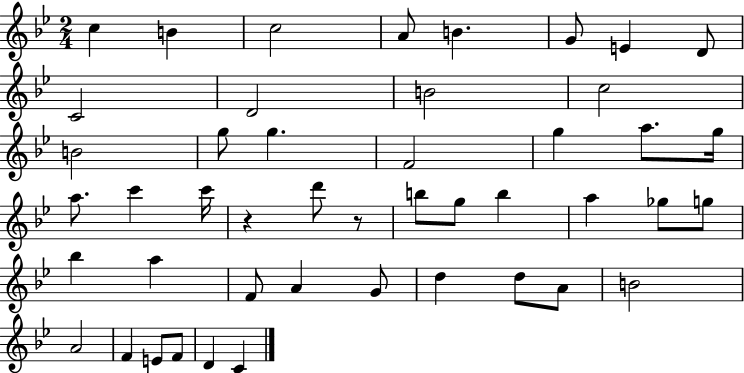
C5/q B4/q C5/h A4/e B4/q. G4/e E4/q D4/e C4/h D4/h B4/h C5/h B4/h G5/e G5/q. F4/h G5/q A5/e. G5/s A5/e. C6/q C6/s R/q D6/e R/e B5/e G5/e B5/q A5/q Gb5/e G5/e Bb5/q A5/q F4/e A4/q G4/e D5/q D5/e A4/e B4/h A4/h F4/q E4/e F4/e D4/q C4/q